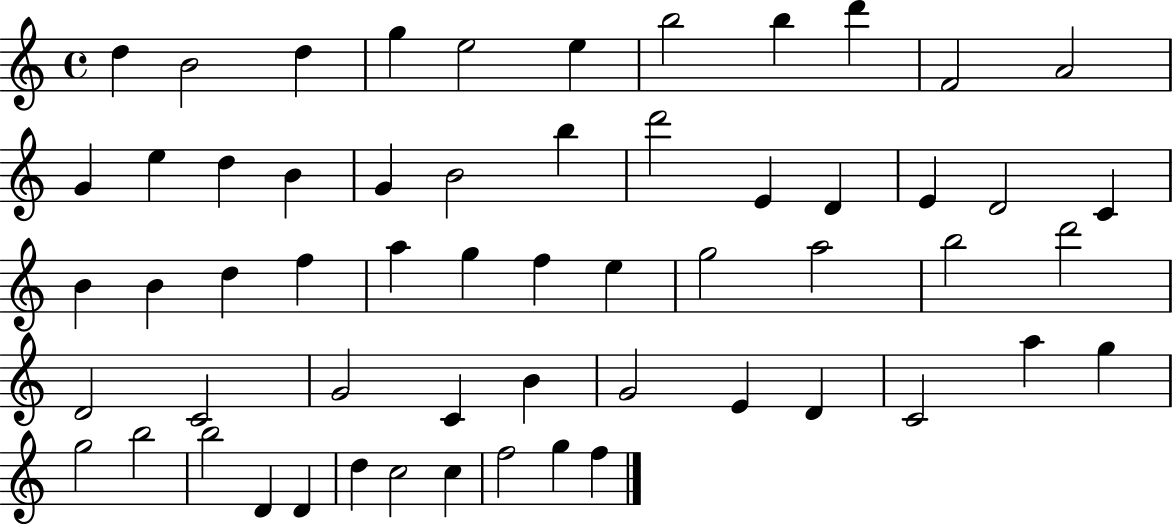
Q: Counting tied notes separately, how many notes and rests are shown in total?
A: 58